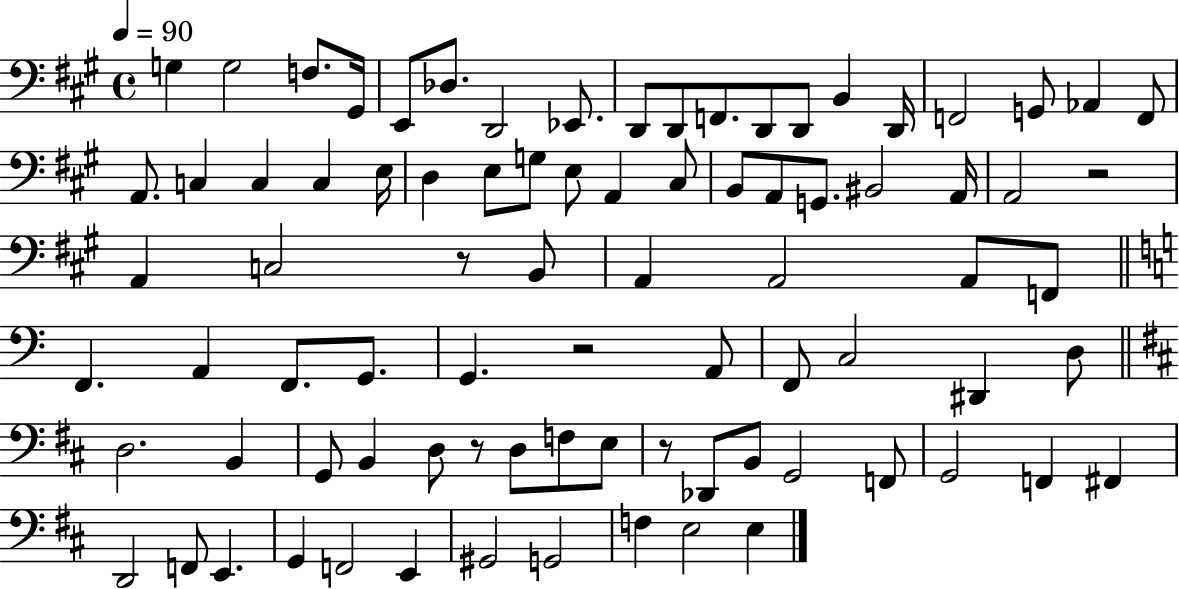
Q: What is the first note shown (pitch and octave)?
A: G3